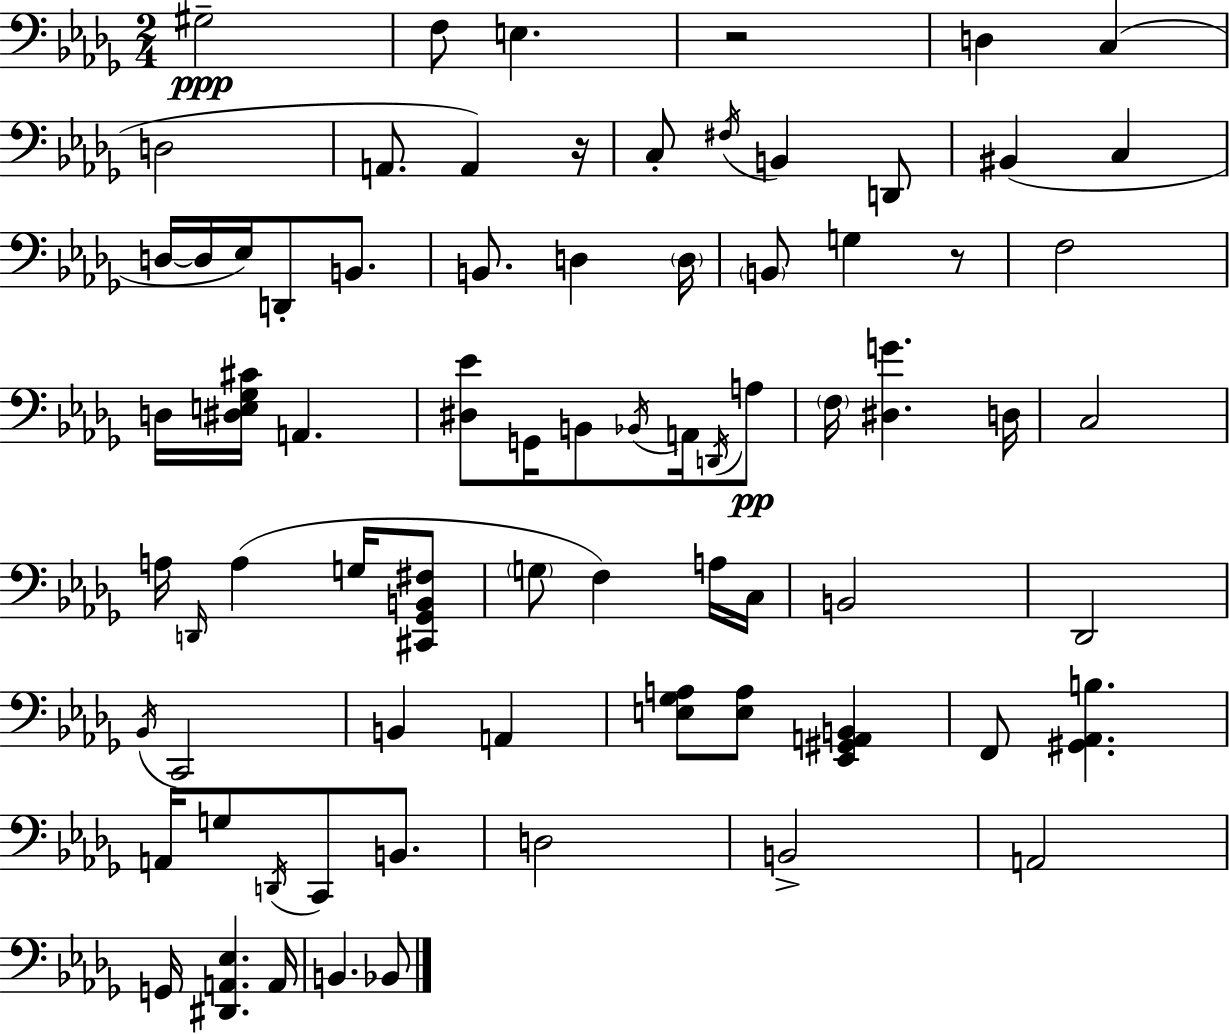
G#3/h F3/e E3/q. R/h D3/q C3/q D3/h A2/e. A2/q R/s C3/e {F#3/s} B2/q D2/e B#2/q C3/q D3/s D3/s Eb3/s D2/e B2/e. B2/e. D3/q D3/s B2/e G3/q R/e F3/h D3/s [D#3,E3,Gb3,C#4]/s A2/q. [D#3,Eb4]/e G2/s B2/e {Bb2/s} A2/s {D2/s} A3/e F3/s [D#3,G4]/q. D3/s C3/h A3/s {D2/s} A3/q G3/s [C#2,Gb2,B2,F#3]/e G3/e F3/q A3/s C3/s B2/h Db2/h {Bb2/s} C2/h B2/q A2/q [E3,Gb3,A3]/e [E3,A3]/e [Eb2,G#2,A2,B2]/q F2/e [G#2,Ab2,B3]/q. A2/s G3/e {D2/s} C2/e B2/e. D3/h B2/h A2/h G2/s [D#2,A2,Eb3]/q. A2/s B2/q. Bb2/e